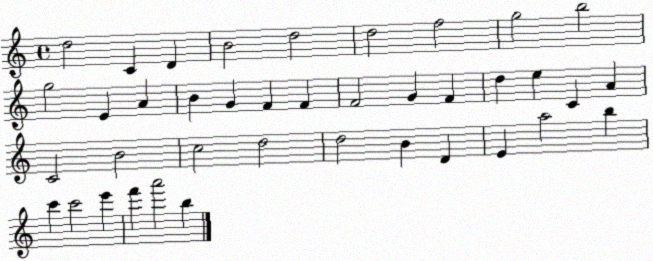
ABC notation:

X:1
T:
M:C
L:1/8
K:C
d4 C2 D2 | B4 d4 | d4 f4 | g4 b4 |
g4 E2 A2 | B2 G2 F2 F2 | F4 G2 F2 | d2 e2 C2 A2 |
C4 B4 | c4 d4 | d4 B2 D2 | E2 a4 b2 |
c'2 c'4 e'2 | f'2 a'4 b2 |]